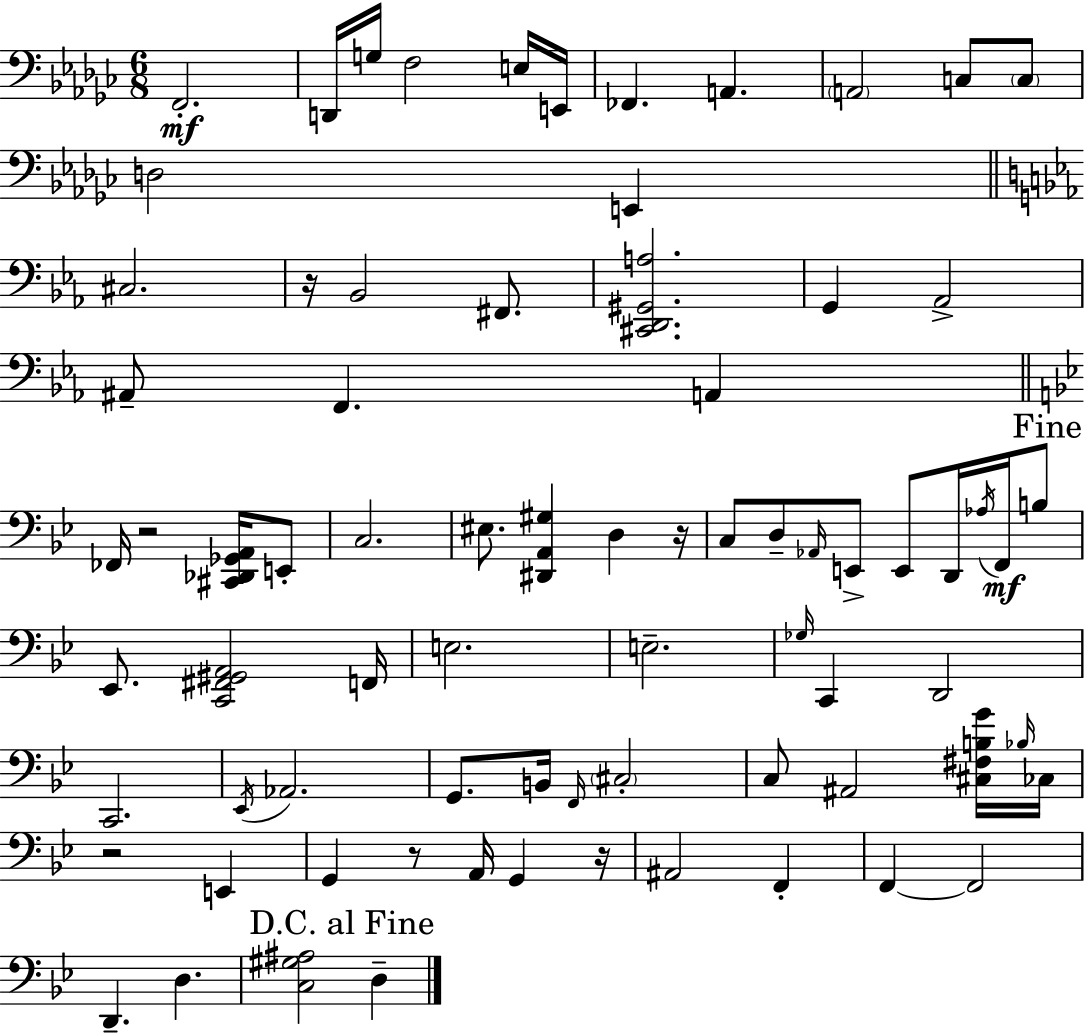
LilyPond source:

{
  \clef bass
  \numericTimeSignature
  \time 6/8
  \key ees \minor
  f,2.-.\mf | d,16 g16 f2 e16 e,16 | fes,4. a,4. | \parenthesize a,2 c8 \parenthesize c8 | \break d2 e,4 | \bar "||" \break \key ees \major cis2. | r16 bes,2 fis,8. | <cis, d, gis, a>2. | g,4 aes,2-> | \break ais,8-- f,4. a,4 | \bar "||" \break \key g \minor fes,16 r2 <cis, des, ges, a,>16 e,8-. | c2. | eis8. <dis, a, gis>4 d4 r16 | c8 d8-- \grace { aes,16 } e,8-> e,8 d,16 \acciaccatura { aes16 }\mf f,16 b8 | \break \once \override Score.RehearsalMark.break-visibility = #begin-of-line-invisible \once \override Score.RehearsalMark.self-alignment-X = #RIGHT \mark "Fine" ees,8. <c, fis, gis, a,>2 f,16 | e2. | e2.-- | \grace { ges16 } c,4 d,2 | \break c,2. | \acciaccatura { ees,16 } aes,2. | g,8. b,16 \grace { f,16 } \parenthesize cis2-. | c8 ais,2 <cis fis b g'>16 \grace { bes16 } ces16 | \break r2 e,4 | g,4 r8 a,16 g,4 r16 | ais,2 f,4-. | f,4~ f,2 | \break d,4.-- d4. | <c gis ais>2 d4-- | \once \override Score.RehearsalMark.break-visibility = #begin-of-line-invisible \once \override Score.RehearsalMark.self-alignment-X = #RIGHT \mark "D.C. al Fine" \bar "|."
}